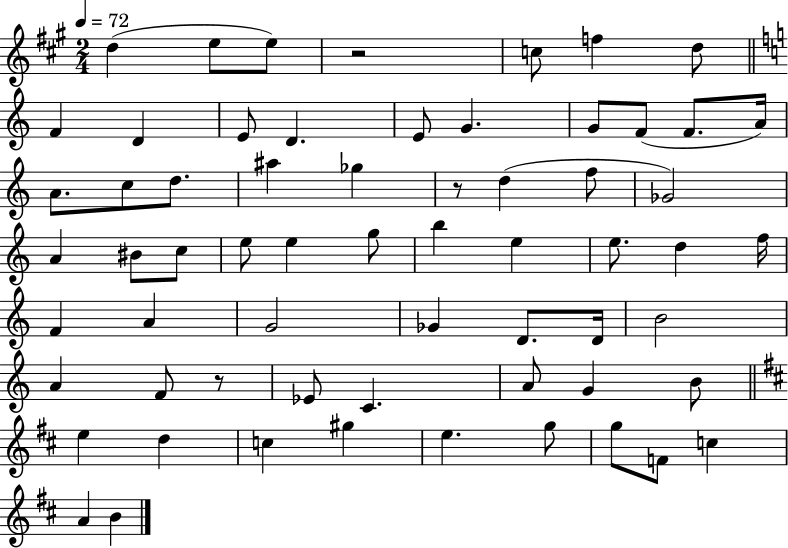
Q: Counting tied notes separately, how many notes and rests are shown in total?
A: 63